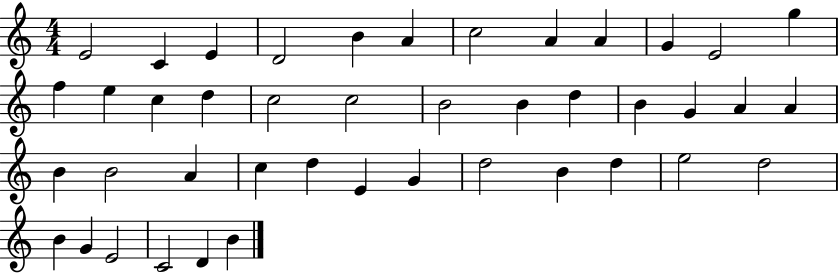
X:1
T:
M:4/4
L:1/8
K:C
E4 C2 E2 | D4 B2 A2 | c4 A2 A2 | G2 E4 g2 |
f2 e2 c2 d2 | c4 c4 | B4 B2 d2 | B2 G2 A2 A2 |
B2 B4 A2 | c2 d2 E2 G2 | d4 B2 d2 | e4 d4 |
B2 G2 E4 | C4 D2 B2 |]